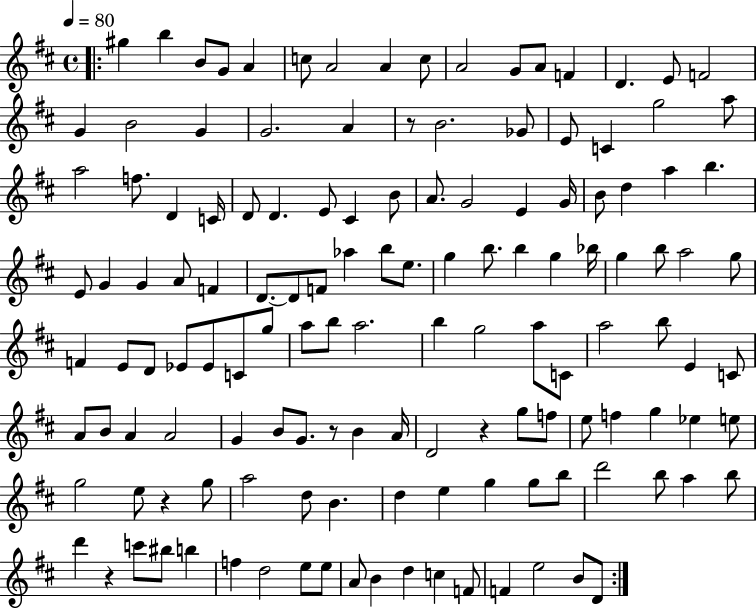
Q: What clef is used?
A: treble